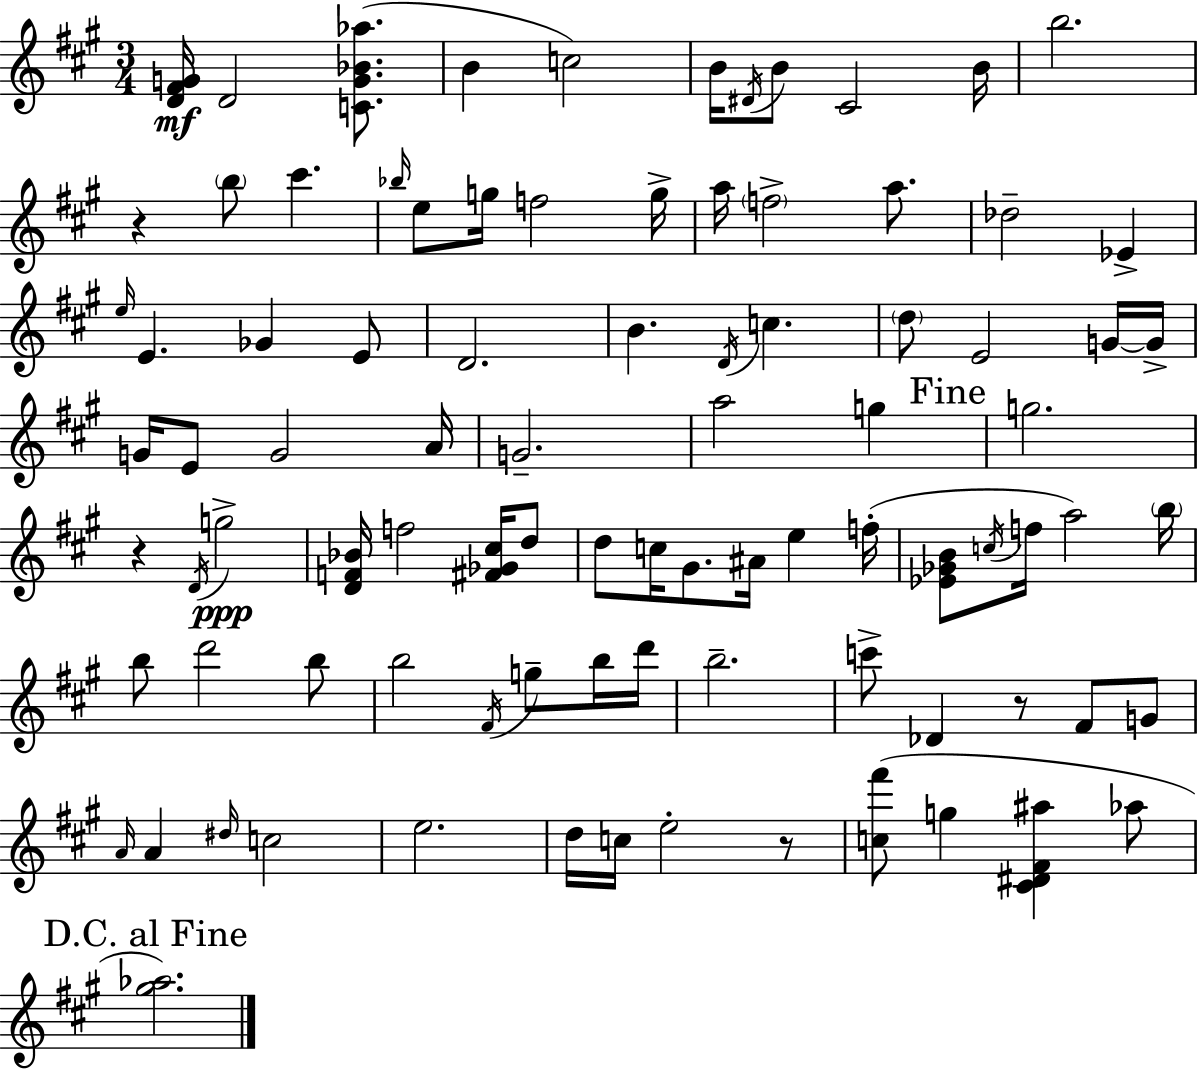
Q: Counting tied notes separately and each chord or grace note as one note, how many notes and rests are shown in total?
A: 90